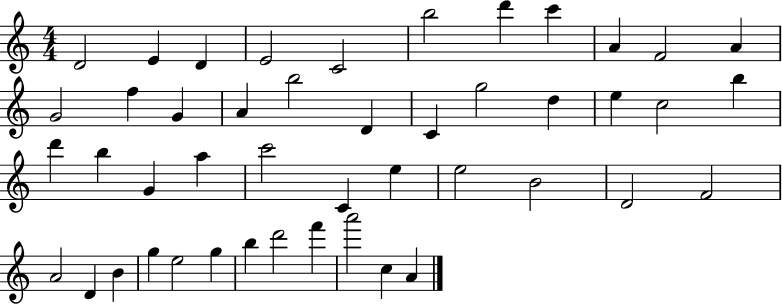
X:1
T:
M:4/4
L:1/8
K:C
D4 E2 D2 | E4 C4 | b4 d'2 c'2 | A2 F4 A2 |
G4 f2 G2 | A2 b4 D2 | C2 g4 d2 | e2 c4 b2 |
d'2 b2 G2 a2 | c'4 C2 e2 | e4 B4 | D4 F4 |
A4 D2 B2 | g2 e4 g2 | b2 d'4 f'2 | a'4 c2 A2 |]